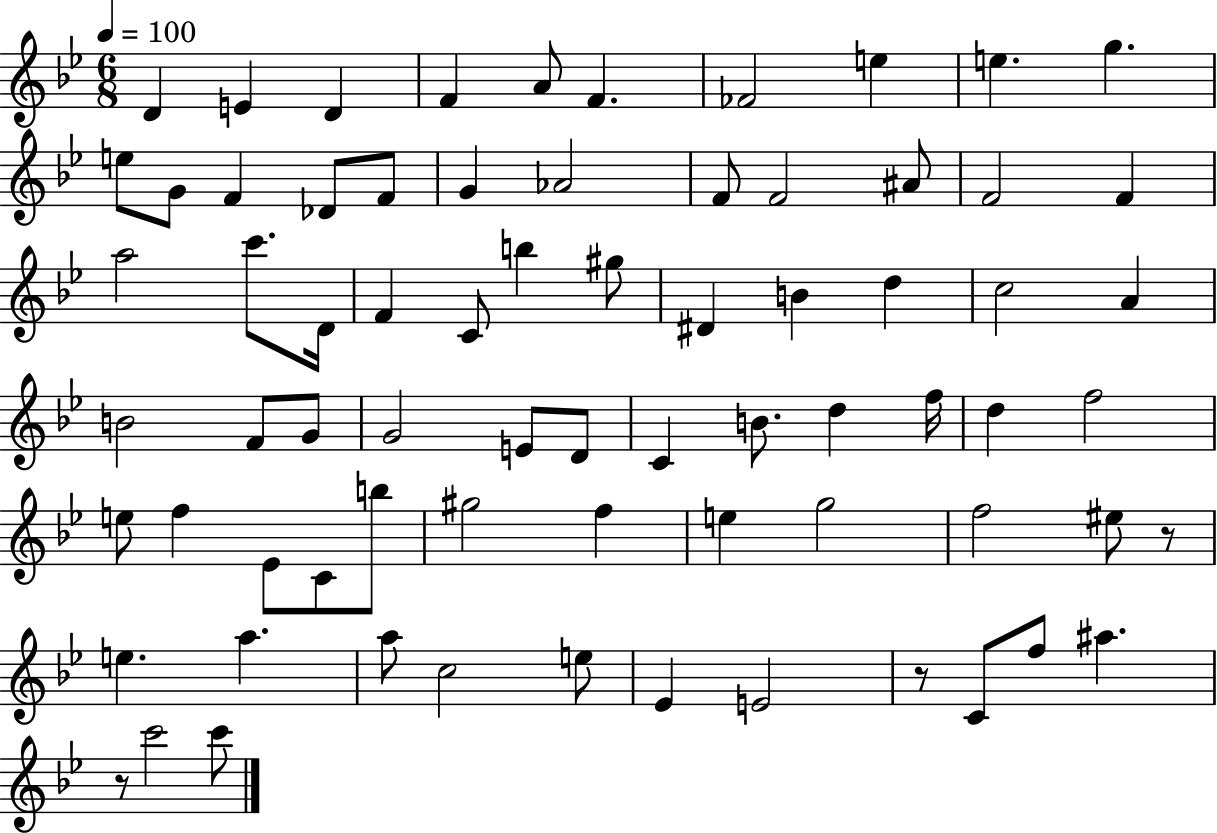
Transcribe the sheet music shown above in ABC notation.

X:1
T:
M:6/8
L:1/8
Q:1/4=100
K:Bb
D2 =E2 D2 | F2 A F3 | _F4 =e2 | =e3 g3 |
=e G F2 _D F | G2 _A4 | F F4 ^A | F4 F2 |
a4 c'3/2 D/2 | F2 C =b2 ^g | ^D2 =B2 =d2 | c4 A2 |
=B4 F G | G4 =E D | C2 =B3/2 d2 f/2 | d2 f4 |
=e f2 _E C =b | ^g4 f2 | =e2 g4 | f4 ^e z |
=e3 a3 | a c4 =e | E2 =E4 | z C f ^a3 |
z c'4 c' |]